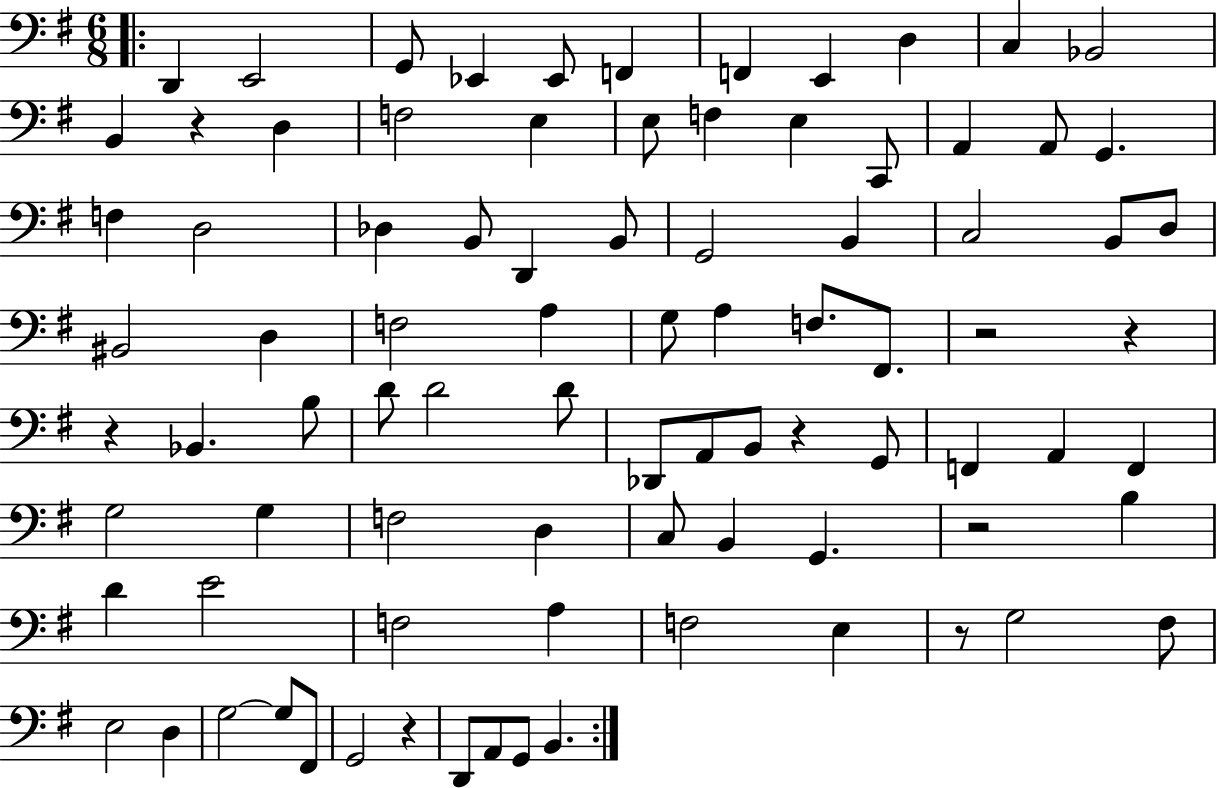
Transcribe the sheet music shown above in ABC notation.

X:1
T:
M:6/8
L:1/8
K:G clef=bass
|: D,,2 E,,4 | G,, _E,,2 _E,, =F,,2 | =F,,2 E,,2 D,2 | C,2 _B,,4 |
B,,2 z2 D,2 | =F,4 E,2 | E, =F,2 E,2 C,, | A,,2 A,, G,,3 |
=F,2 D,4 | _D,2 B,, =D,,2 B,, | G,,4 B,,2 | C,4 B,, D, |
^B,,4 D,2 | =F,4 A,2 | G, A,2 =F,3/2 ^F,,3/2 | z4 z2 |
z2 _B,,3 =B, | D D4 D | _D,, A,, B,, z2 G,, | =F,,2 A,,2 =F,,2 |
G,4 G,2 | =F,4 D,2 | C, B,,2 G,,3 | z4 B,2 |
D2 E4 | =F,4 A,2 | =F,4 E,2 | z G,4 F, |
E,4 D,2 | G,4- G, F,, | G,,4 z2 | D,, A,, G,, B,,3 :|